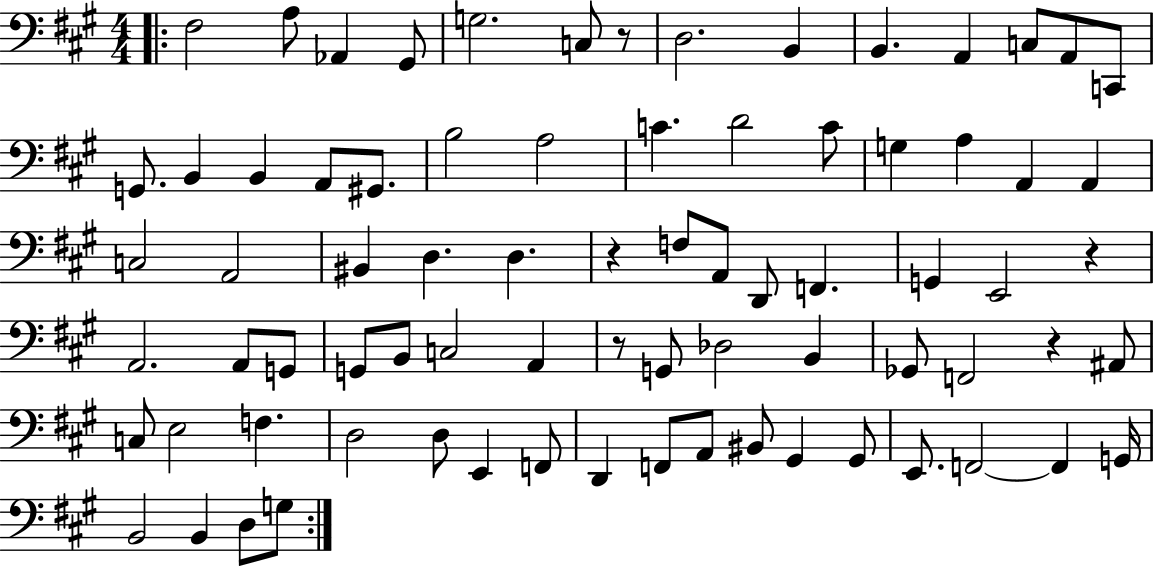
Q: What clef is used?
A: bass